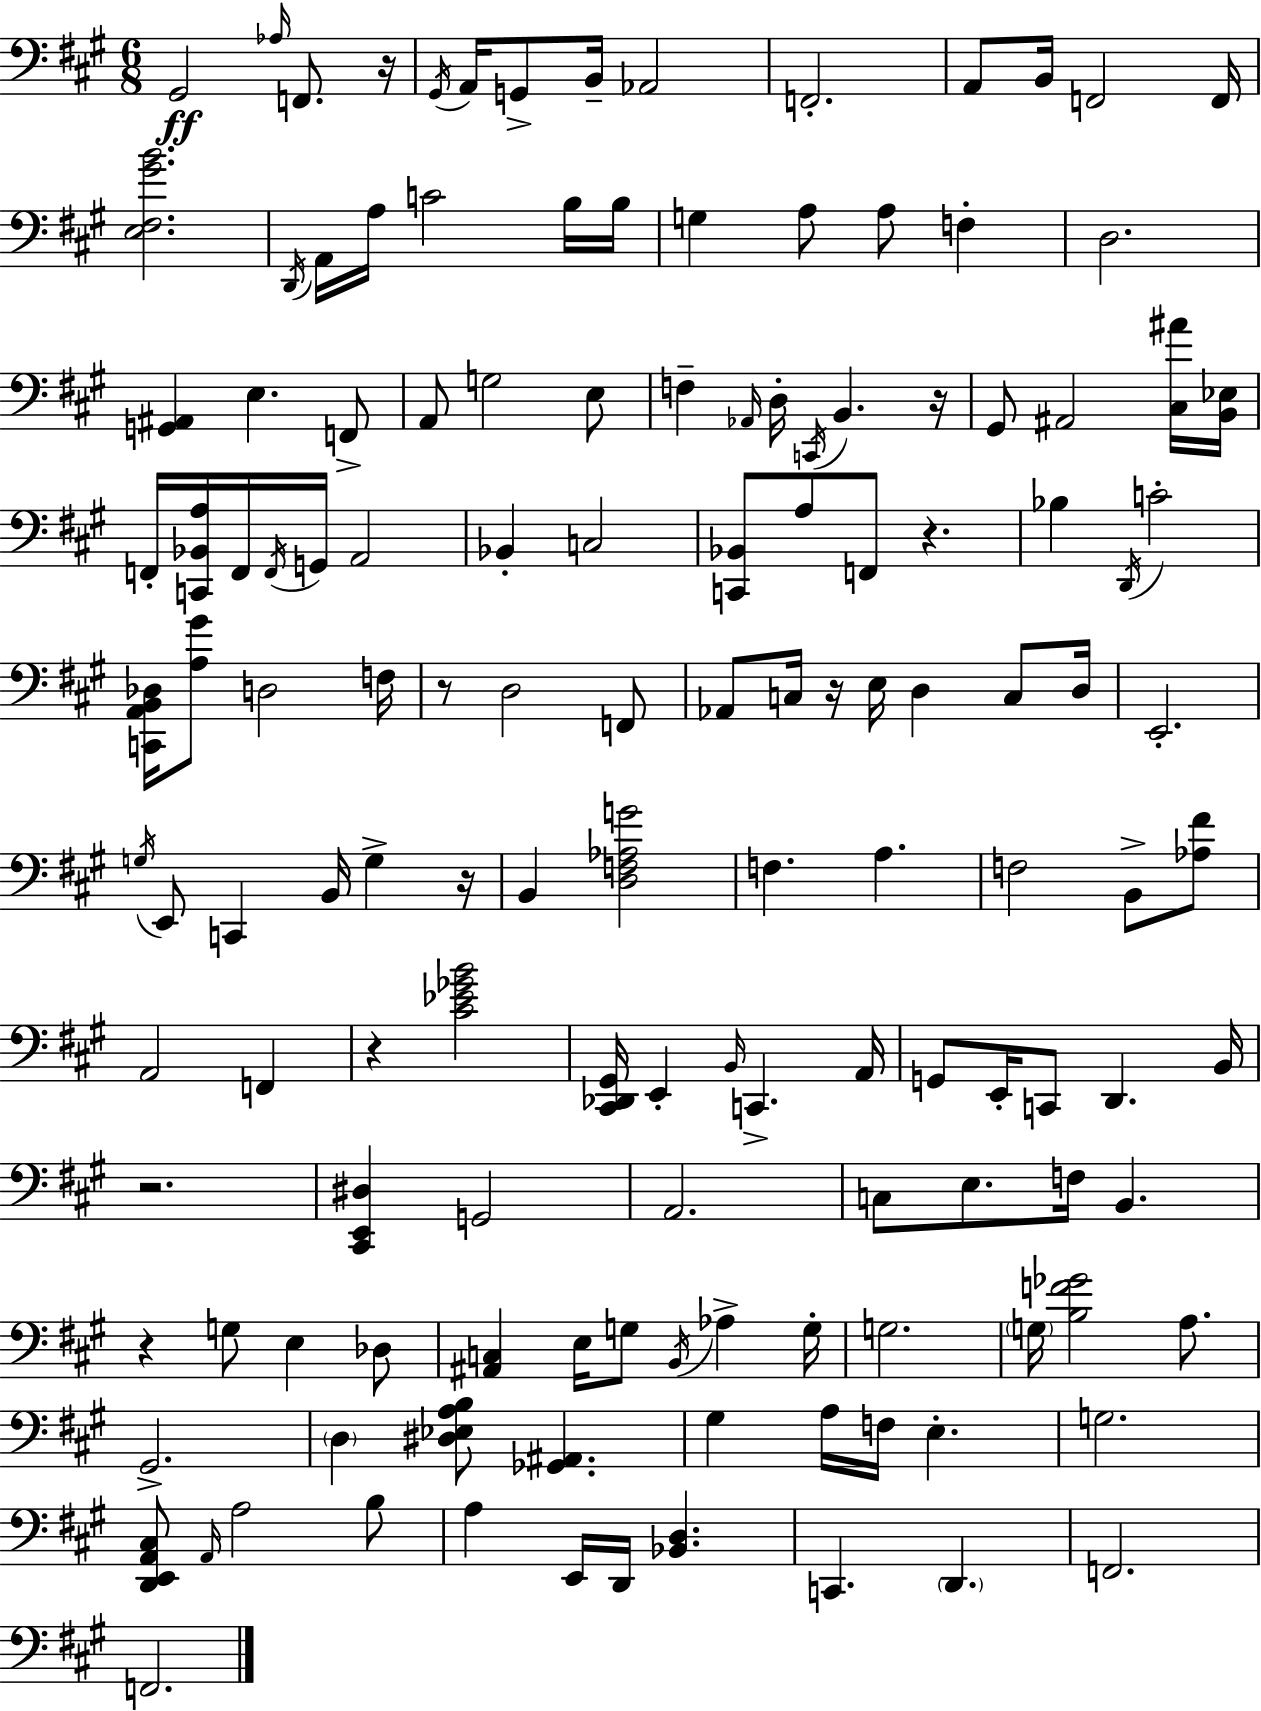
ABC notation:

X:1
T:
M:6/8
L:1/8
K:A clef=bass
!ff!G,,4 {_A,/2} =F,,3/2 z/2 | {/G,,/2} A,,/2 !accent!=G,, !tenuto!B,,/2 _A,,4 | .=F,,6 | A,, B,,/2 =F,,4 =F,,/2 |
[E,F,GB]6 | {/D,,/2} A,,/2 A,/2 =C4 B,/2 B,/2 | =G,2 A, A, .=F,2 | D,6 |
[=G,,^A,,]2 E,3 !accent!=F,, | A,, =G,4 E, | !tenuto!=F,2 {_A,,/2} .D,/2 {/=C,,/2} B,,3 z/2 | G,, ^A,,4 [C,^A]/2 [B,,_E,]/2 |
.=F,,/2 [=C,,_B,,A,]/2 =F,,/2 {/=F,,/2} =G,,/2 A,,4 | ._B,,2 =C,4 | [=C,,_B,,] A, =F,, z3 | _B,2 {/D,,/2} .=C4 |
[=C,,A,,B,,_D,]/2 [A,G] =D,4 =F,/2 | z D,4 =F,, | _A,, =C,/2 z/2 E,/2 D,2 =C, D,/2 | .E,,6 |
{/=G,/2} E,, =C,,2 B,,/2 !accent!=G,2 z/2 | B,,2 [D,=F,_A,=G]4 | =F,3 A,3 | =F,4 !accent!B,, [_A,^F] |
A,,4 =F,,2 | z2 [C_E_GB]4 | [C,,_D,,G,,]/2 .E,,2 {B,,/2} !accent!=C,,3 A,,/2 | =G,, .E,,/2 =C,, D,,3 B,,/2 |
z6 | [C,,E,,^D,]2 =G,,4 | A,,6 | =C, E,3/2 =F,/2 B,,3 |
z2 =G, E,2 _D, | [^A,,=C,]2 E,/2 =G, {/B,,/2} !accent!_A,2 .=G,/2 | =G,6 | =G,/2 [B,=F_G]4 A,3/2 |
!accent!G,,6 | D,2 [^D,_E,A,B,] [_G,,^A,,]3 | G,2 A,/2 =F,/2 .E,3 | =G,6 |
[D,,E,,A,,C,] {A,,/2} A,4 B, | A,2 E,,/2 D,,/2 [_B,,D,]3 | =C,,3 D,,3 | =F,,6 |
=F,,6 |]